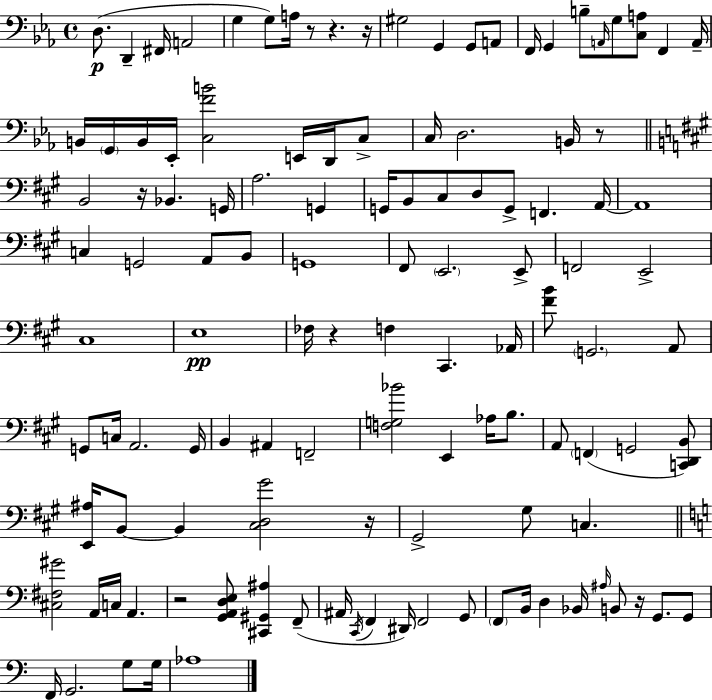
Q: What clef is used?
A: bass